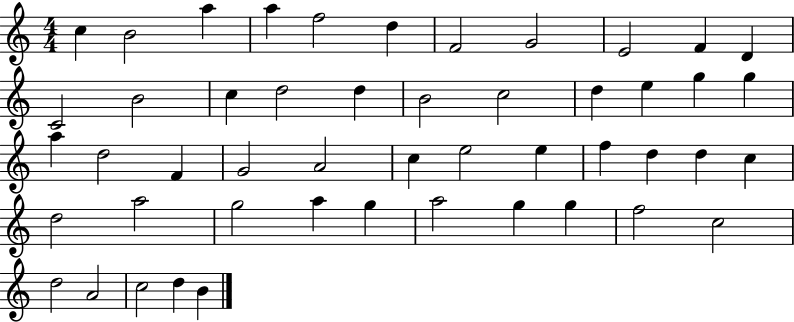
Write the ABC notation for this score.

X:1
T:
M:4/4
L:1/8
K:C
c2 B4 a2 | a2 f4 d2 | F4 G4 | E4 F2 D2 |
C4 B4 | c2 d4 d2 | B4 c4 | d2 e2 g2 g2 |
a2 d4 F2 | G4 A4 | c2 e4 e2 | f2 d2 d2 c2 |
d4 a4 | g4 a2 g2 | a4 g2 g2 | f4 c4 |
d4 A4 | c4 d2 B2 |]